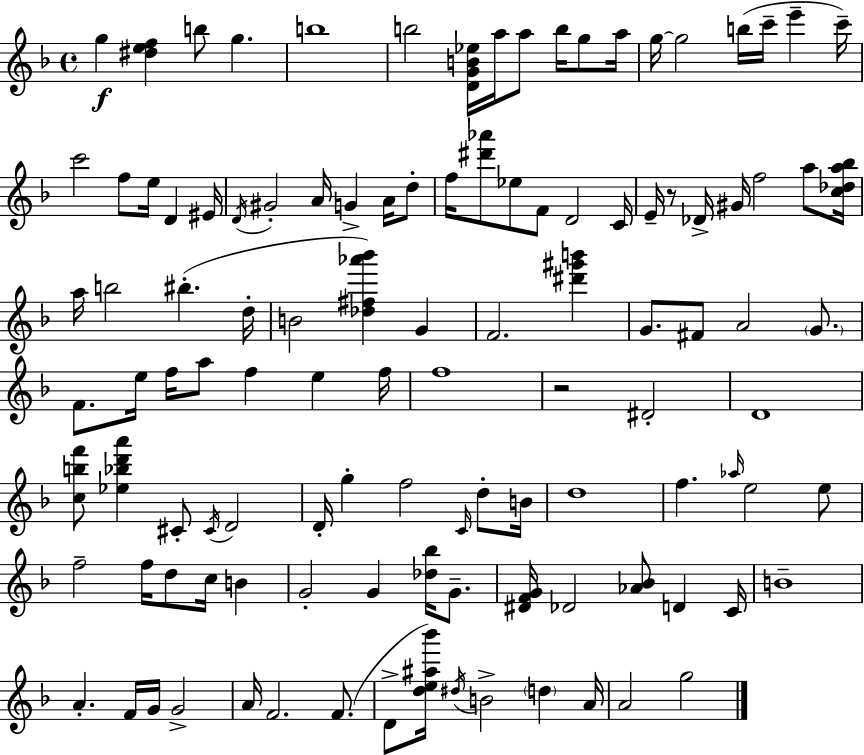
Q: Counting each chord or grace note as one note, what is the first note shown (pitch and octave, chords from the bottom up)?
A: G5